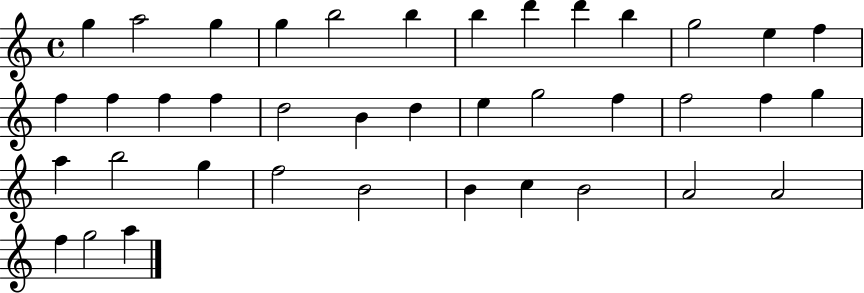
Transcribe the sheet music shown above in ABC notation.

X:1
T:
M:C
L:1/8
K:C
g2 a4 g2 | g2 b4 b2 | b2 d'2 d'2 b2 | g4 e2 f2 |
f2 f2 f2 f2 | d4 B2 d2 | e2 g4 f2 | f4 f2 g2 |
a2 b4 g2 | f4 B4 | B2 c2 B4 | A4 A4 |
f2 g4 a2 |]